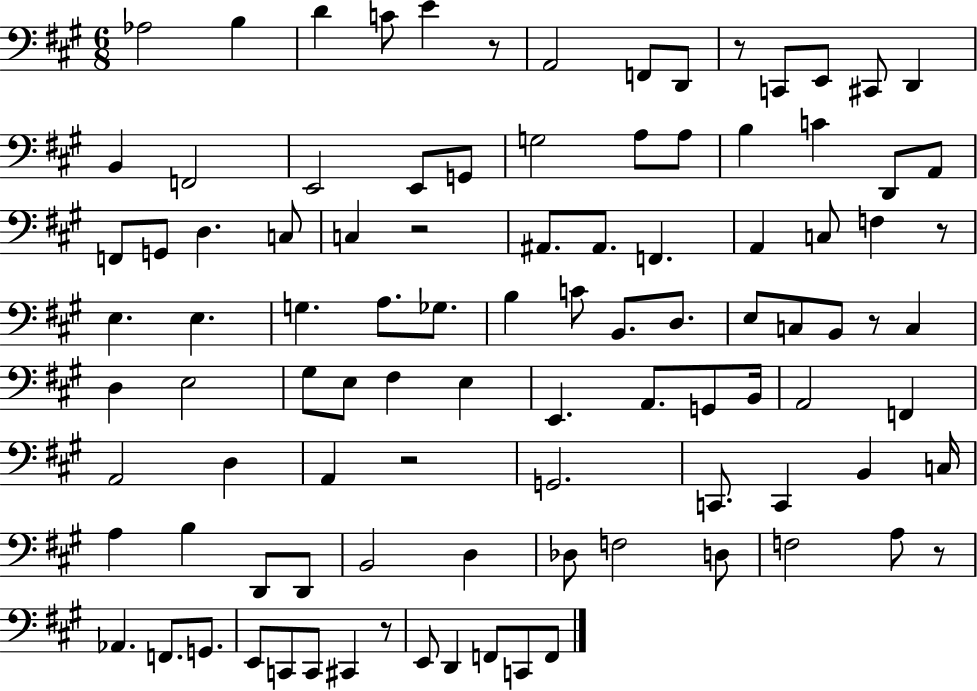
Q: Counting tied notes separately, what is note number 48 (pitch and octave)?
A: C3